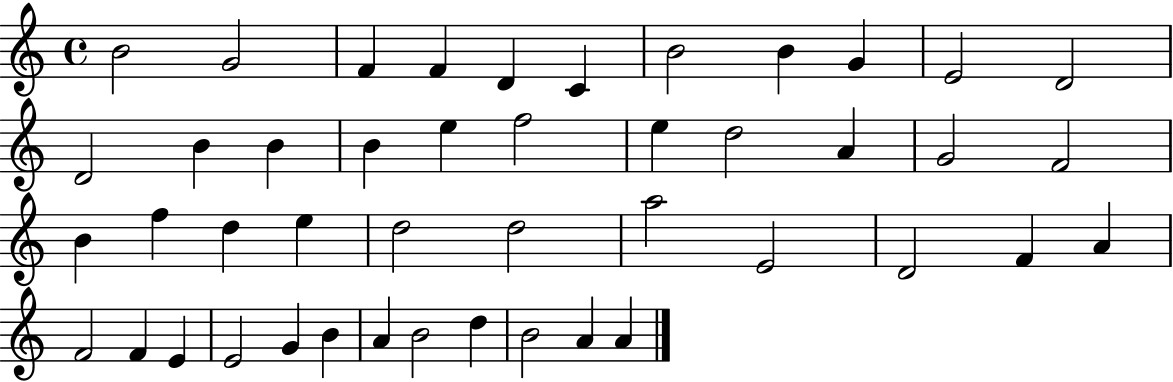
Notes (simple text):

B4/h G4/h F4/q F4/q D4/q C4/q B4/h B4/q G4/q E4/h D4/h D4/h B4/q B4/q B4/q E5/q F5/h E5/q D5/h A4/q G4/h F4/h B4/q F5/q D5/q E5/q D5/h D5/h A5/h E4/h D4/h F4/q A4/q F4/h F4/q E4/q E4/h G4/q B4/q A4/q B4/h D5/q B4/h A4/q A4/q